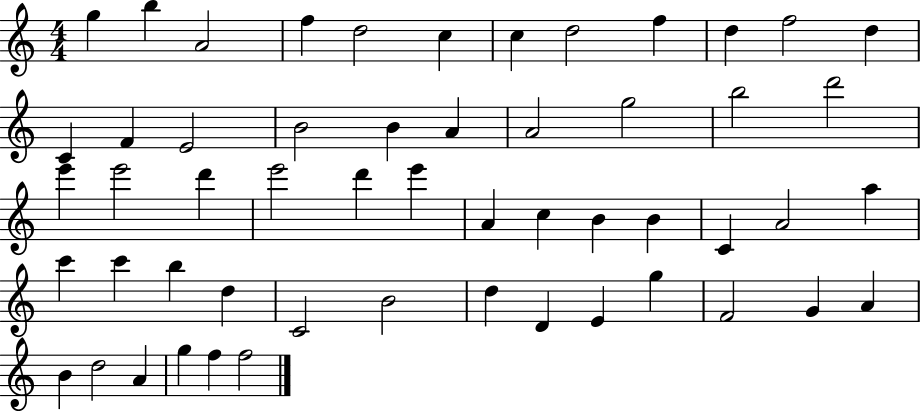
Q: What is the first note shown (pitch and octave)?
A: G5